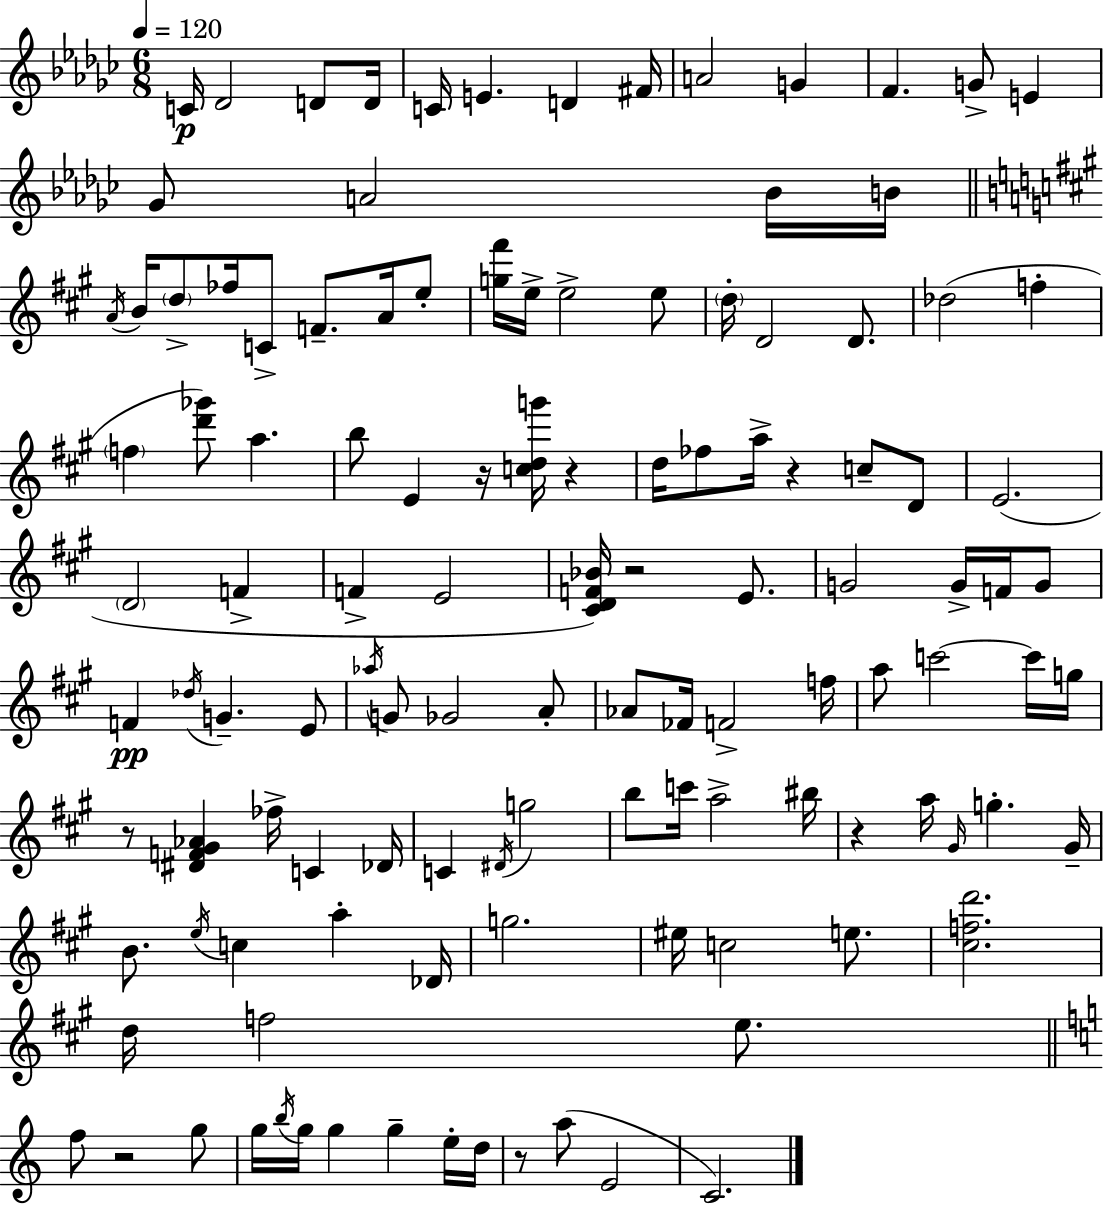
{
  \clef treble
  \numericTimeSignature
  \time 6/8
  \key ees \minor
  \tempo 4 = 120
  c'16\p des'2 d'8 d'16 | c'16 e'4. d'4 fis'16 | a'2 g'4 | f'4. g'8-> e'4 | \break ges'8 a'2 bes'16 b'16 | \bar "||" \break \key a \major \acciaccatura { a'16 } b'16 \parenthesize d''8-> fes''16 c'8-> f'8.-- a'16 e''8-. | <g'' fis'''>16 e''16-> e''2-> e''8 | \parenthesize d''16-. d'2 d'8. | des''2( f''4-. | \break \parenthesize f''4 <d''' ges'''>8) a''4. | b''8 e'4 r16 <c'' d'' g'''>16 r4 | d''16 fes''8 a''16-> r4 c''8-- d'8 | e'2.( | \break \parenthesize d'2 f'4-> | f'4-> e'2 | <cis' d' f' bes'>16) r2 e'8. | g'2 g'16-> f'16 g'8 | \break f'4\pp \acciaccatura { des''16 } g'4.-- e'8 | \acciaccatura { aes''16 } g'8 ges'2 a'8-. | aes'8 fes'16 f'2-> f''16 | a''8 c'''2~ c'''16 g''16 | \break r8 <dis' f' gis' aes'>4 fes''16-> c'4 des'16 | c'4 \acciaccatura { dis'16 } g''2 | b''8 c'''16 a''2-> bis''16 | r4 a''16 \grace { gis'16 } g''4.-. gis'16-- | \break b'8. \acciaccatura { e''16 } c''4 a''4-. des'16 | g''2. | eis''16 c''2 e''8. | <cis'' f'' d'''>2. | \break d''16 f''2 e''8. | \bar "||" \break \key a \minor f''8 r2 g''8 | g''16 \acciaccatura { b''16 } g''16 g''4 g''4-- e''16-. d''16 | r8 a''8( e'2 | c'2.) | \break \bar "|."
}